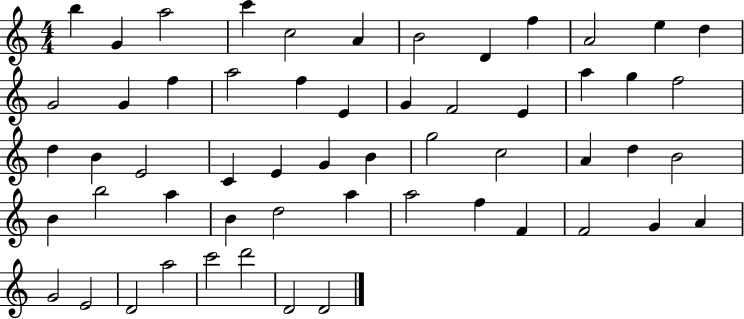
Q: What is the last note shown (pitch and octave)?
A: D4